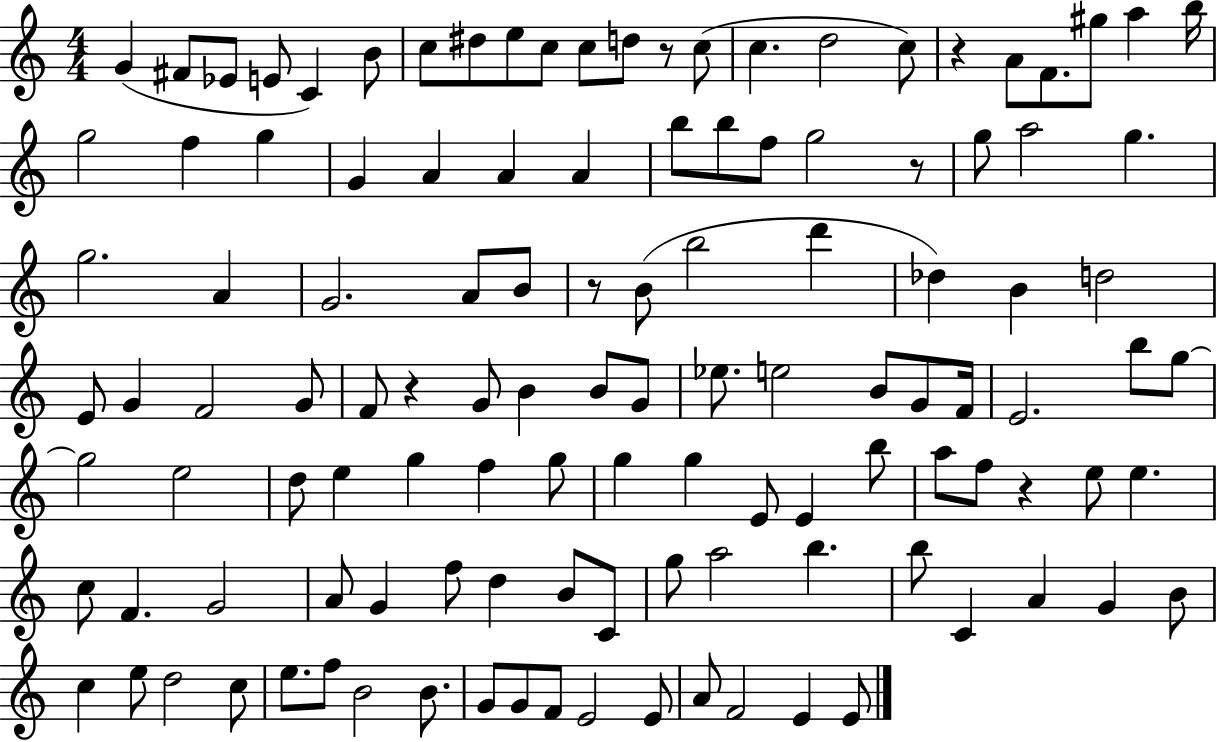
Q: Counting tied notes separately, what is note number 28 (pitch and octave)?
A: A4